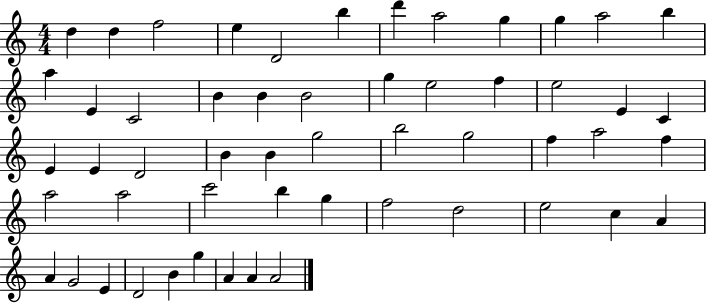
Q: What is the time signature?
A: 4/4